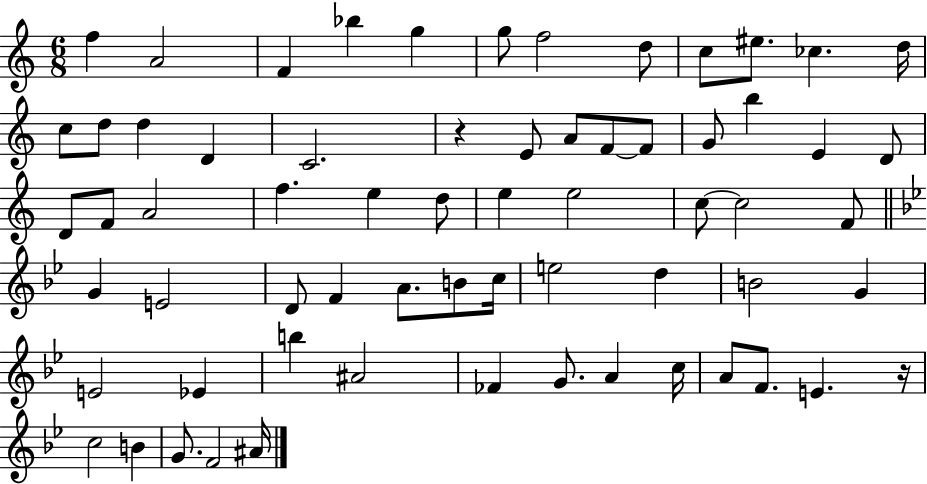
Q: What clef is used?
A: treble